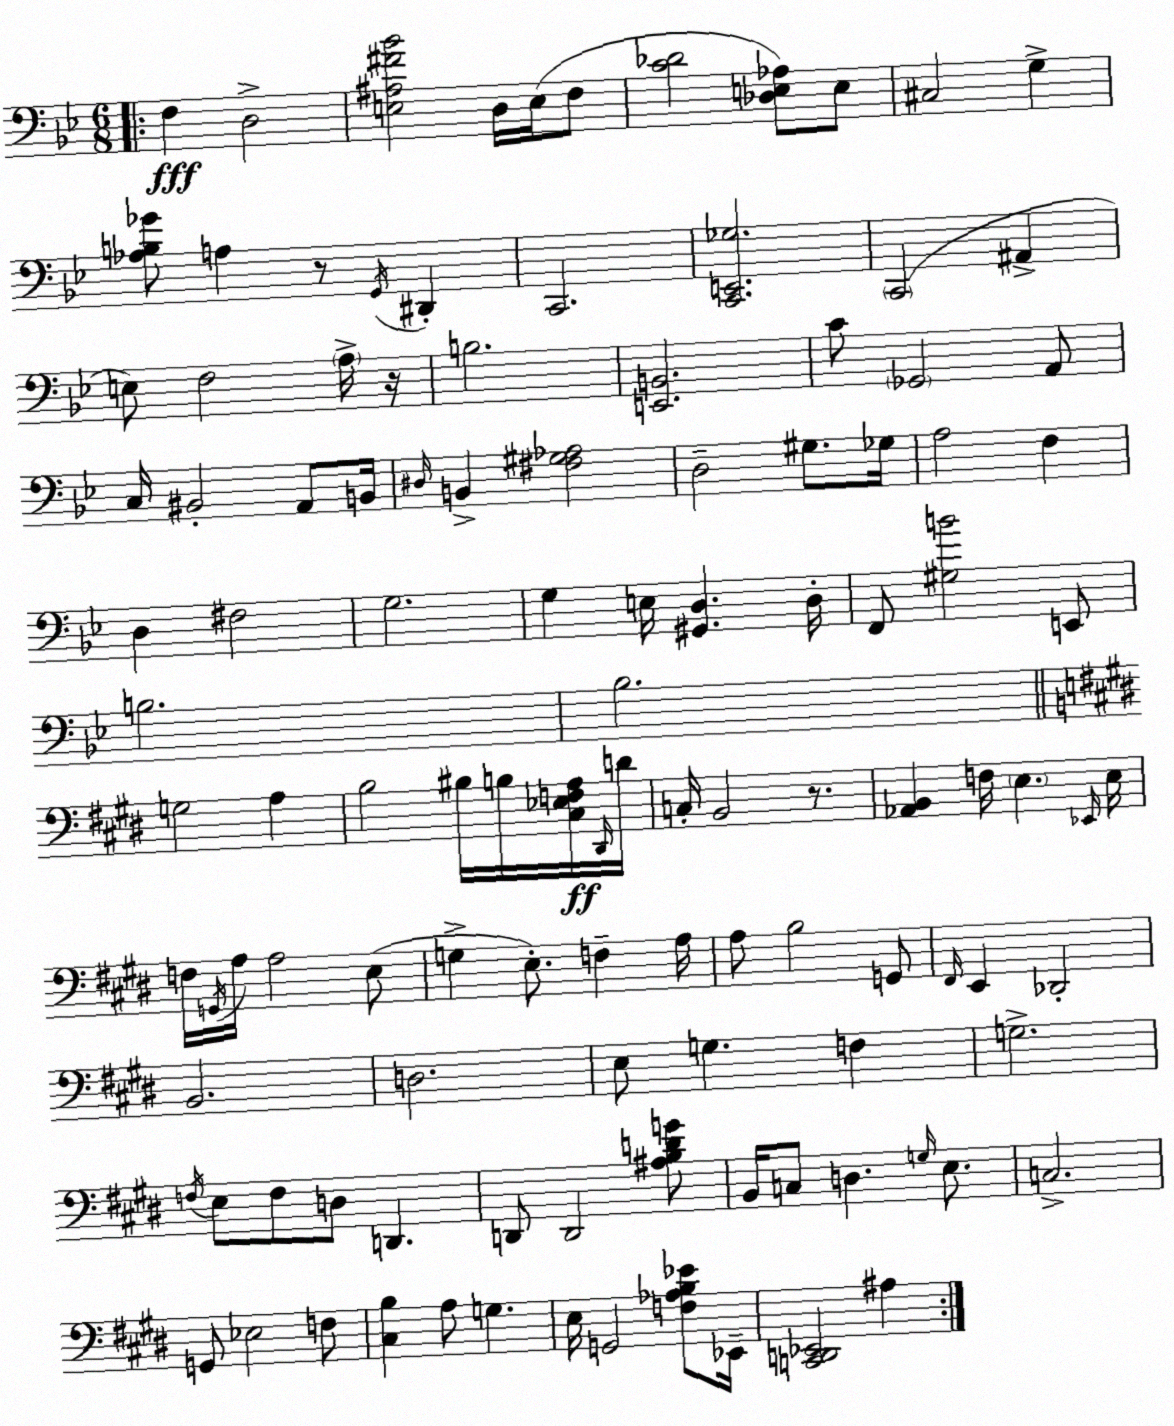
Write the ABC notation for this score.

X:1
T:
M:6/8
L:1/8
K:Bb clef=bass
|: !fff!F,2 !accent!D,4 | [=E,^A,^FB]4 D,/2 (=E,/2 =F, | [C_D]4 [_D,=E,_A,]) =E, | ^C,4 !accent!G,2 |
[_A,=B,_G] =A,2 z {/=G,,/2} .^D,,2 | C,,6 | [C,,=E,,_G,]6 | (C,,4 !accent!^A,,2 |
=E,) F,4 !accent!A,/2 z/2 | =B,6 | [=E,,=B,,]6 | C _G,,4 A,, |
C,/2 .^B,,4 A,, =B,,/2 | {^D,/2} !accent!=B,,2 [^F,^G,_A,]4 | !tenuto!D,4 ^G,3/2 _G,/2 | A,4 F,2 |
D,2 ^F,4 | G,6 | G,2 =E,/2 [^G,,D,]3 .D,/2 | F,, [^G,=B]4 =E,, |
=B,6 | B,6 ||
K:E clef=bass
=G,4 A,2 | B,4 ^B,/2 =B,/2 !ff![C,_E,=F,A,]/2 {D,,/2} =D/2 | .=C,/2 B,,4 z3/2 | [_A,,B,,]2 =F,/2 E,3 {_E,,/2} =E,/2 |
=F,/2 {/=G,,/2} A,/2 A,4 (E, | !accent!=G,2 .E,3/2) !tenuto!=F,2 A,/2 | A, B,4 =G,, | {F,,/2} E,,2 ._D,,4 |
B,,6 | =D,6 | E, =G,3 =F,2 | !accent!=G,6 |
{/=F,/2} E, =F, =D, =D,,3 | =D,, =D,,4 [^A,B,=D=G] | B,,/2 =C, =D,3 {=G,/2} E,3/2 | !accent!=C,6 |
=G,, _E,4 =F, | [C,B,]2 A, =G,3 | E,/2 =G,,4 [=F,_A,B,_E] !tenuto!_E,,/2 | [=C,,=D,,_E,,]4 ^A,2 :|